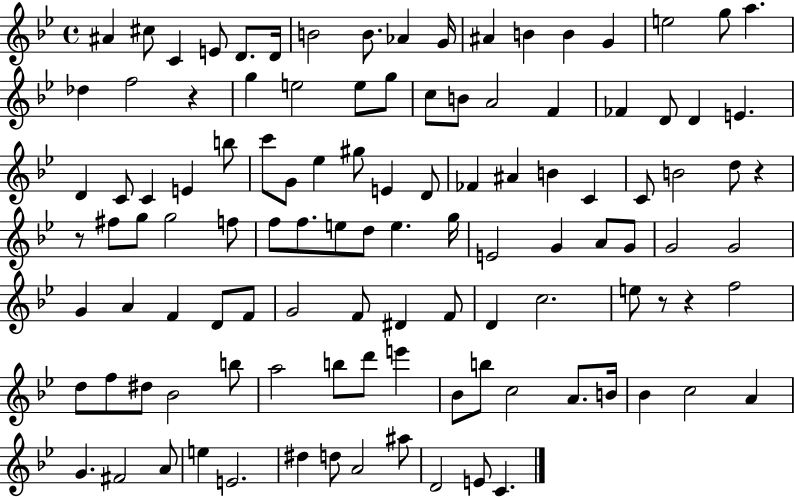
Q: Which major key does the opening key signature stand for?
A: Bb major